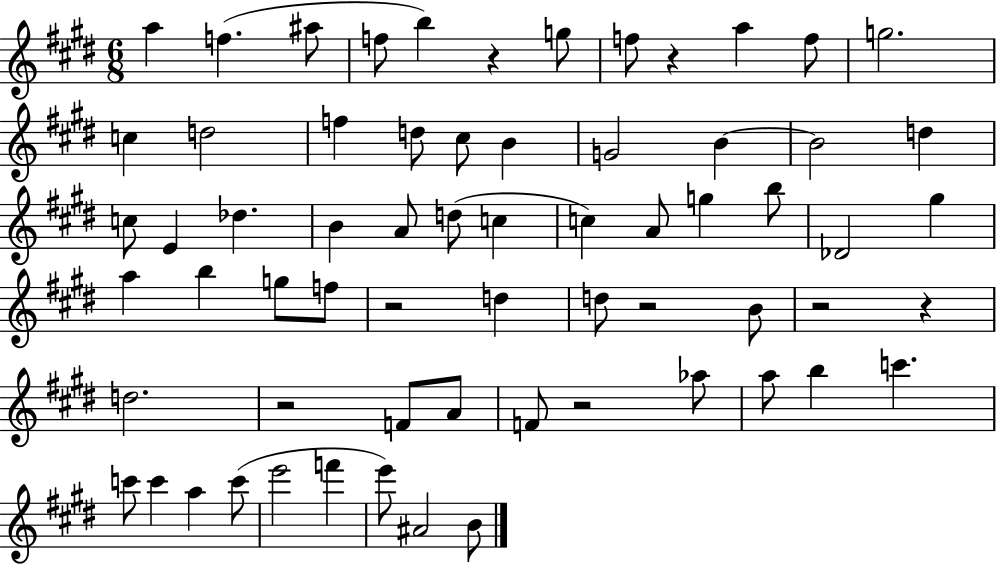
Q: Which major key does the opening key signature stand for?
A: E major